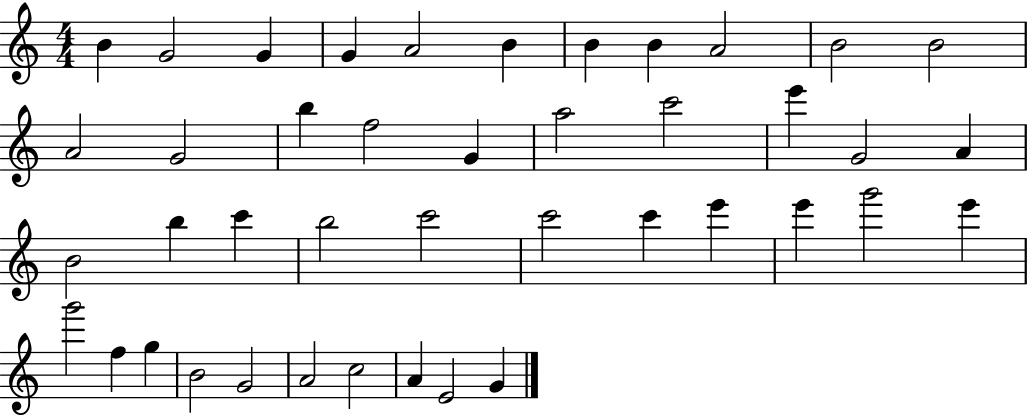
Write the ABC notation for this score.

X:1
T:
M:4/4
L:1/8
K:C
B2 G4 G2 | G2 A4 B2 | B2 B2 A4 | B4 B4 |
A4 G4 | b2 f4 G2 | a4 c'4 | e'2 G4 A2 |
B4 b2 c'2 | b4 c'4 | c'4 c'2 e'2 | e'2 g'4 e'2 |
g'4 f2 g2 | B4 G4 | A4 c4 | A2 E4 G2 |]